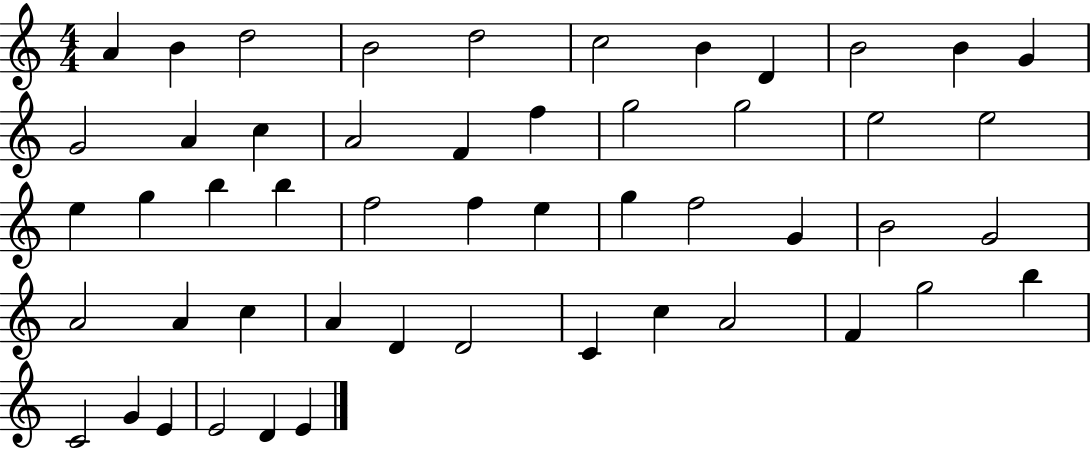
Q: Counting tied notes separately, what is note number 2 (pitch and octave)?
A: B4